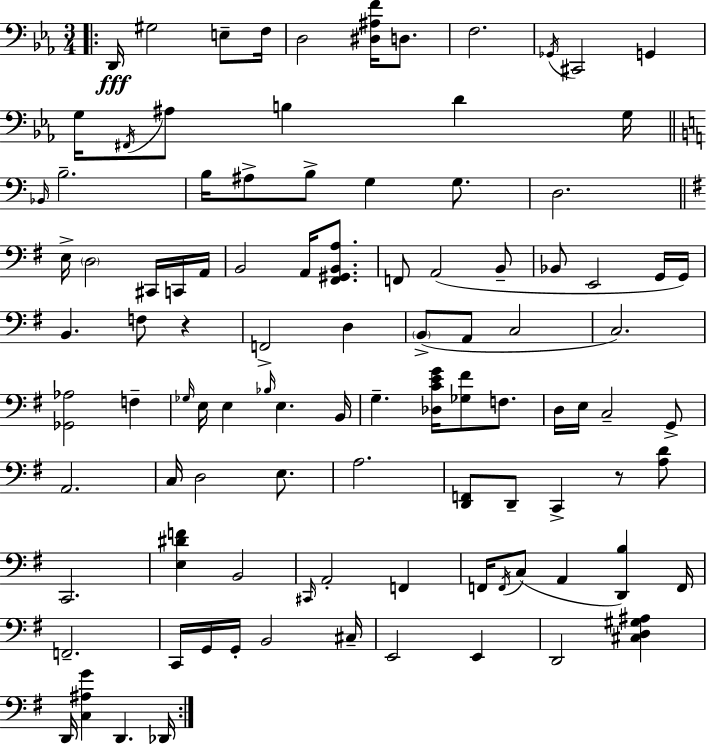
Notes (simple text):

D2/s G#3/h E3/e F3/s D3/h [D#3,A#3,F4]/s D3/e. F3/h. {Gb2/s} C#2/h G2/q G3/s {F#2/s} A#3/e B3/q D4/q G3/s {Bb2/s} B3/h. B3/s A#3/e B3/e G3/q G3/e. D3/h. E3/s D3/h C#2/s C2/s A2/s B2/h A2/s [F#2,G#2,B2,A3]/e. F2/e A2/h B2/e Bb2/e E2/h G2/s G2/s B2/q. F3/e R/q F2/h D3/q B2/e A2/e C3/h C3/h. [Gb2,Ab3]/h F3/q {Gb3/s} E3/s E3/q {Bb3/s} E3/q. B2/s G3/q. [Db3,C4,E4,G4]/s [Gb3,F#4]/e F3/e. D3/s E3/s C3/h G2/e A2/h. C3/s D3/h E3/e. A3/h. [D2,F2]/e D2/e C2/q R/e [A3,D4]/e C2/h. [E3,D#4,F4]/q B2/h {C#2/s} A2/h F2/q F2/s {F2/s} C3/e A2/q [D2,B3]/q F2/s F2/h. C2/s G2/s G2/s B2/h C#3/s E2/h E2/q D2/h [C#3,D3,G#3,A#3]/q D2/s [C3,A#3,G4]/q D2/q. Db2/s